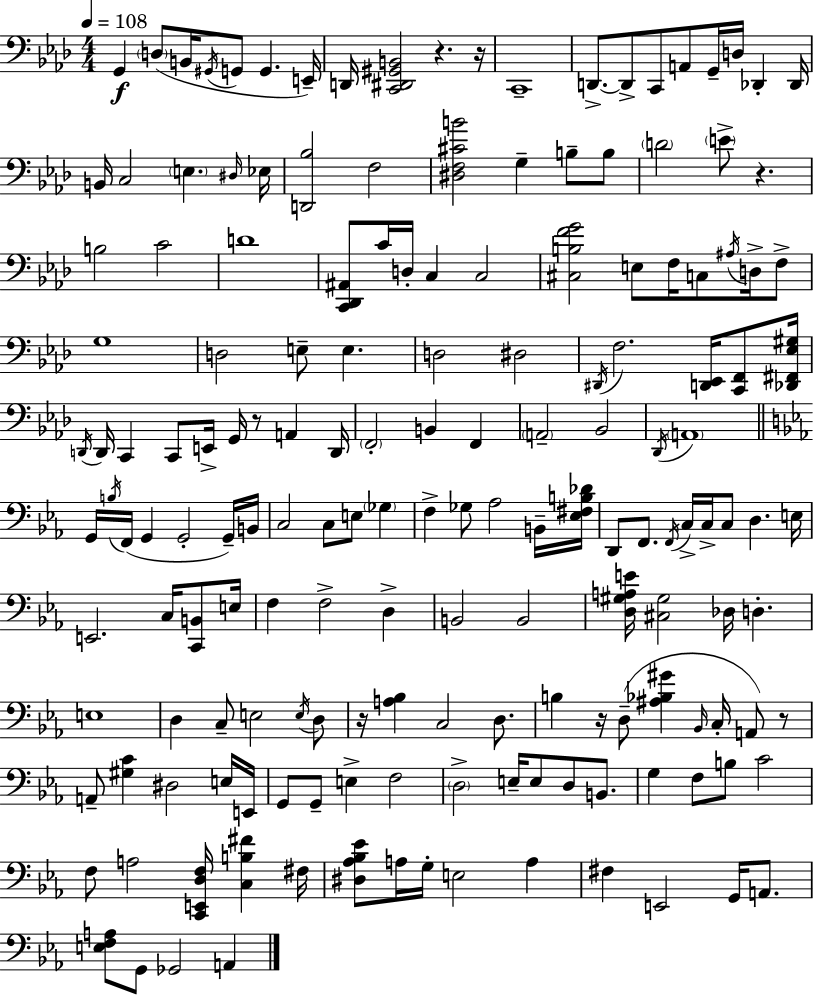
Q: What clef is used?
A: bass